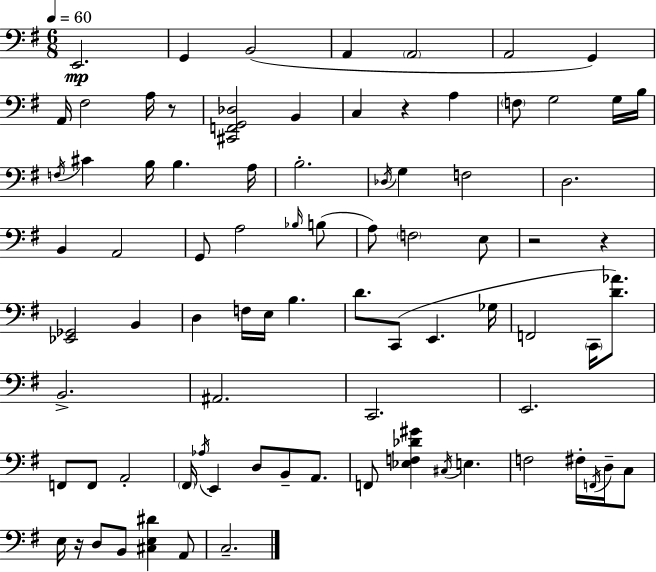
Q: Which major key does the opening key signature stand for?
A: G major